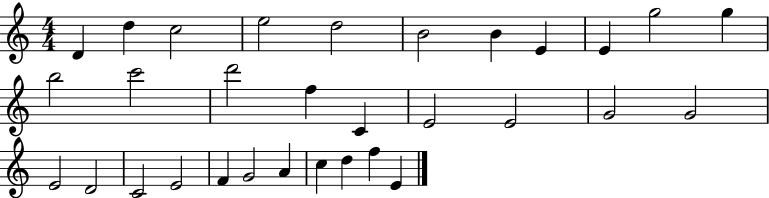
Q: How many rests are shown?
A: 0